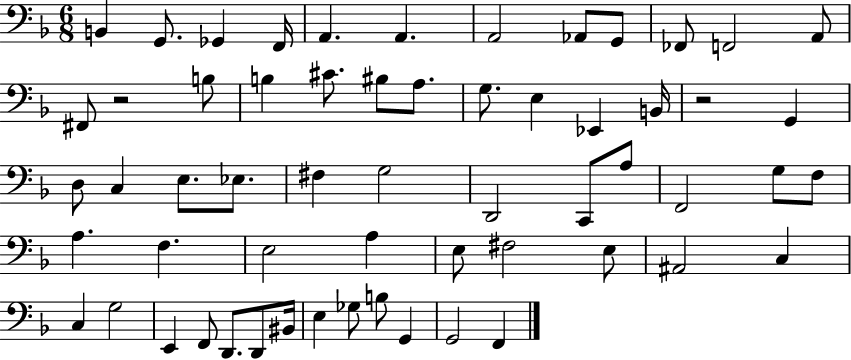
{
  \clef bass
  \numericTimeSignature
  \time 6/8
  \key f \major
  b,4 g,8. ges,4 f,16 | a,4. a,4. | a,2 aes,8 g,8 | fes,8 f,2 a,8 | \break fis,8 r2 b8 | b4 cis'8. bis8 a8. | g8. e4 ees,4 b,16 | r2 g,4 | \break d8 c4 e8. ees8. | fis4 g2 | d,2 c,8 a8 | f,2 g8 f8 | \break a4. f4. | e2 a4 | e8 fis2 e8 | ais,2 c4 | \break c4 g2 | e,4 f,8 d,8. d,8 bis,16 | e4 ges8 b8 g,4 | g,2 f,4 | \break \bar "|."
}